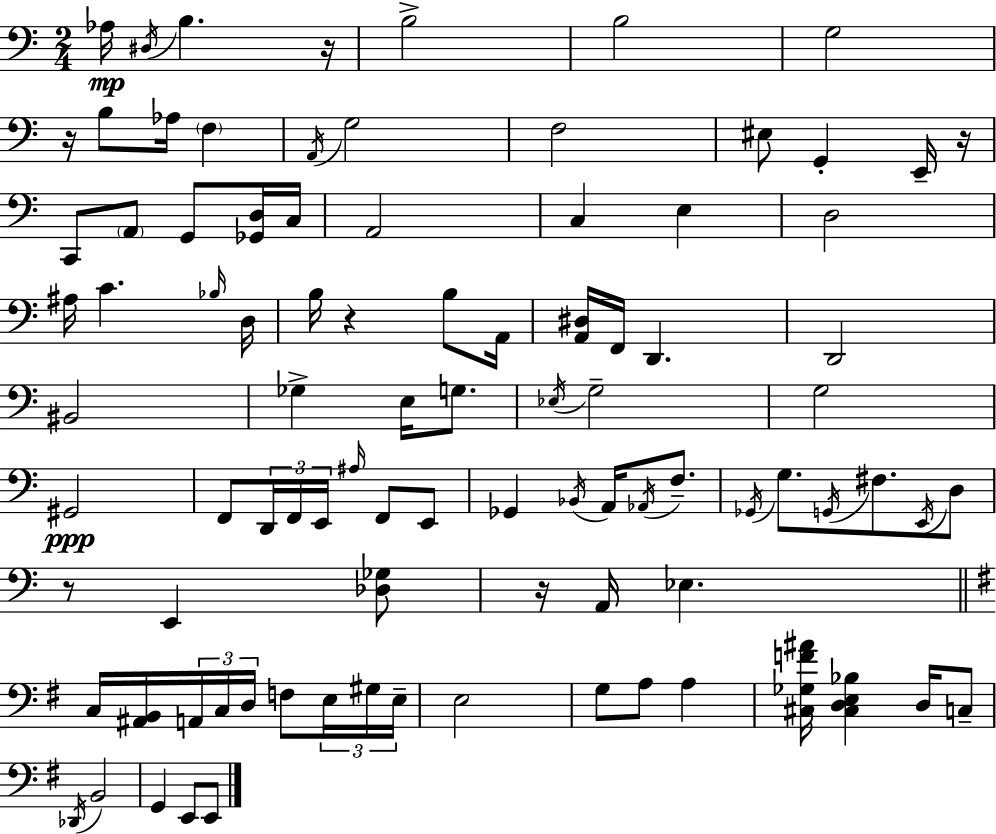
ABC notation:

X:1
T:
M:2/4
L:1/8
K:C clef=bass
!mp!_A,/2 {/^D,/2} B,3 z/2 | !accent!B,4 | B,4 | G,4 |
z/2 B, _A,/2 F,2 | {/A,,/2} G,4 | F,4 | ^E, .G,,2 !tenuto!=E,,/2 z/2 |
C,, A,, G,, [_G,,D,]/2 C,/2 | A,,4 | C,2 E,2 | D,4 |
^A,/2 C3 {_B,/2} D,/2 | B,/2 z2 B, A,,/2 | [A,,^D,]/2 F,,/2 =D,,3 | D,,4 |
^B,,4 | !accent!_G,2 E,/2 =G,3/2 | {/_E,/2} !tenuto!G,4 | G,4 |
!ppp!^G,,4 | F,, (3D,,/2 F,,/2 E,,/2 {^A,/2} F,, E,, | _G,,2 {/_B,,/2} A,,/2 {/_A,,/2} !tenuto!F,3/2 | {/_G,,/2} =G,3/2 {/=G,,/2} ^F,3/2 {/E,,/2} D, |
z E,,2 [_D,_G,] | z/2 A,,/2 _E,3 ||
K:G clef=bass
C,/2 [^A,,B,,]/2 (3=A,,/2 C,/2 D,/2 =F, (3E,/2 ^G,/2 !tenuto!E,/2 | E,4 | G, A, A,2 | [^C,_G,=F^A]/2 [^C,D,E,_B,]2 D,/2 !tenuto!=C, |
{/_D,,/2} B,,4 | G,,2 E,, E,, |]